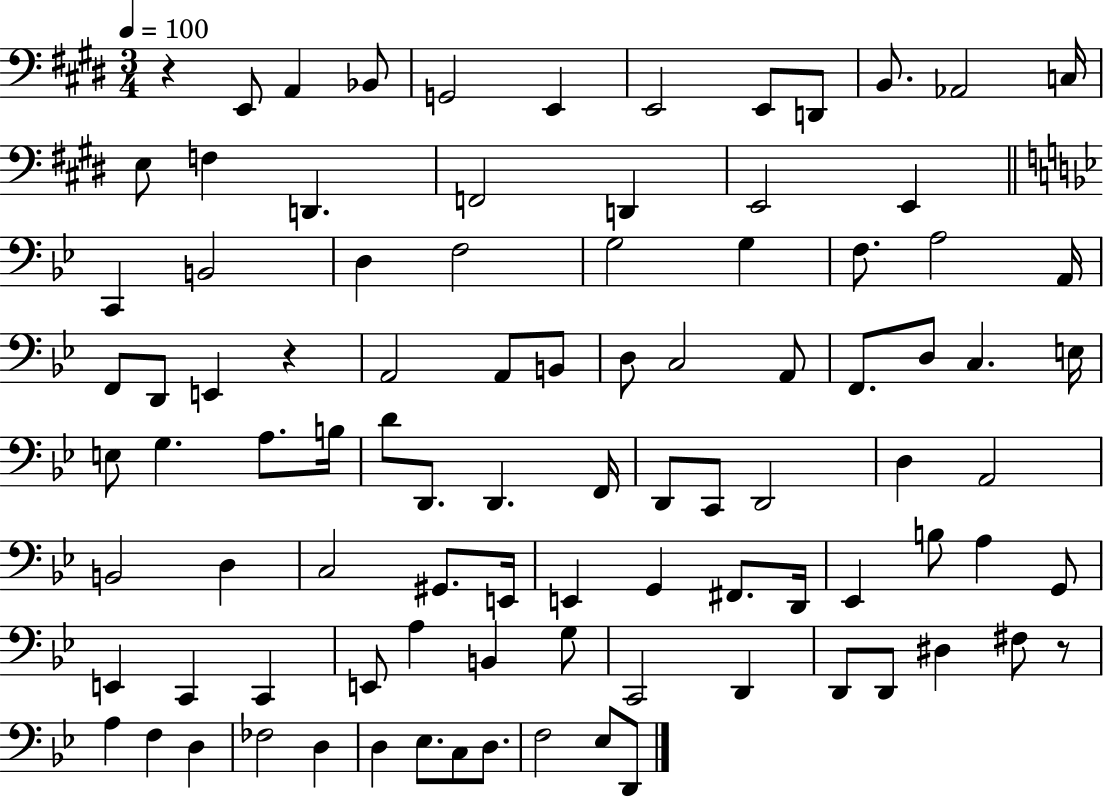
{
  \clef bass
  \numericTimeSignature
  \time 3/4
  \key e \major
  \tempo 4 = 100
  r4 e,8 a,4 bes,8 | g,2 e,4 | e,2 e,8 d,8 | b,8. aes,2 c16 | \break e8 f4 d,4. | f,2 d,4 | e,2 e,4 | \bar "||" \break \key bes \major c,4 b,2 | d4 f2 | g2 g4 | f8. a2 a,16 | \break f,8 d,8 e,4 r4 | a,2 a,8 b,8 | d8 c2 a,8 | f,8. d8 c4. e16 | \break e8 g4. a8. b16 | d'8 d,8. d,4. f,16 | d,8 c,8 d,2 | d4 a,2 | \break b,2 d4 | c2 gis,8. e,16 | e,4 g,4 fis,8. d,16 | ees,4 b8 a4 g,8 | \break e,4 c,4 c,4 | e,8 a4 b,4 g8 | c,2 d,4 | d,8 d,8 dis4 fis8 r8 | \break a4 f4 d4 | fes2 d4 | d4 ees8. c8 d8. | f2 ees8 d,8 | \break \bar "|."
}